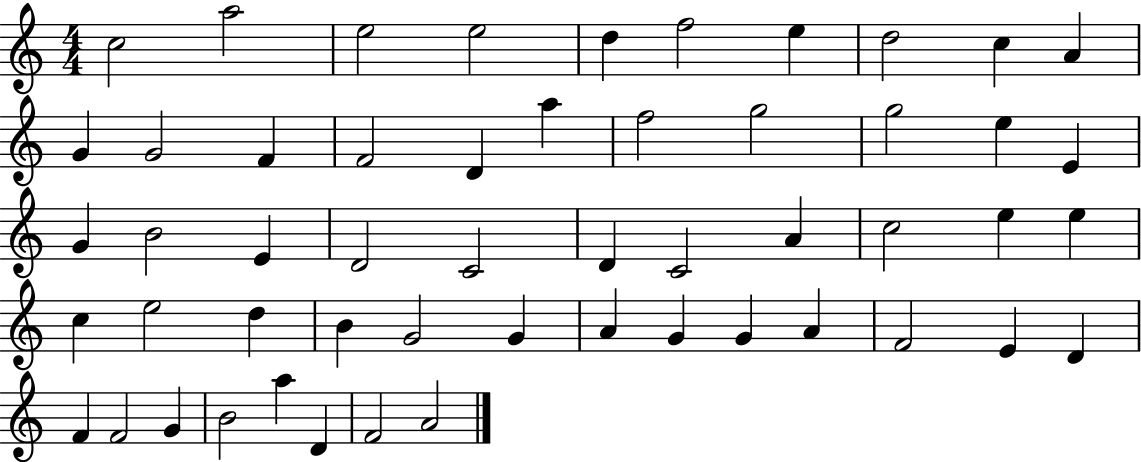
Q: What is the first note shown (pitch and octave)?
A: C5